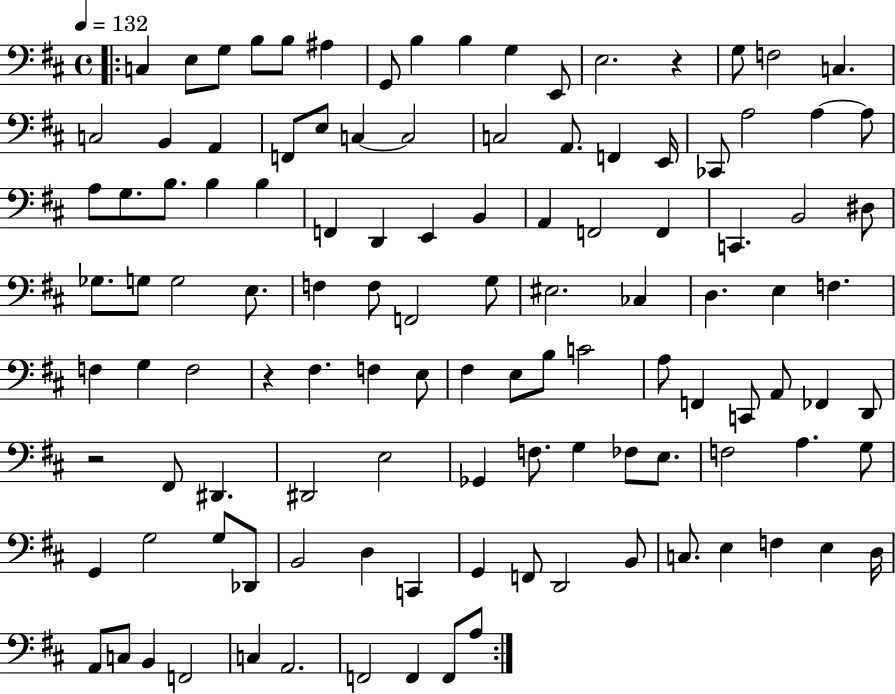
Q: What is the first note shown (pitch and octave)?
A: C3